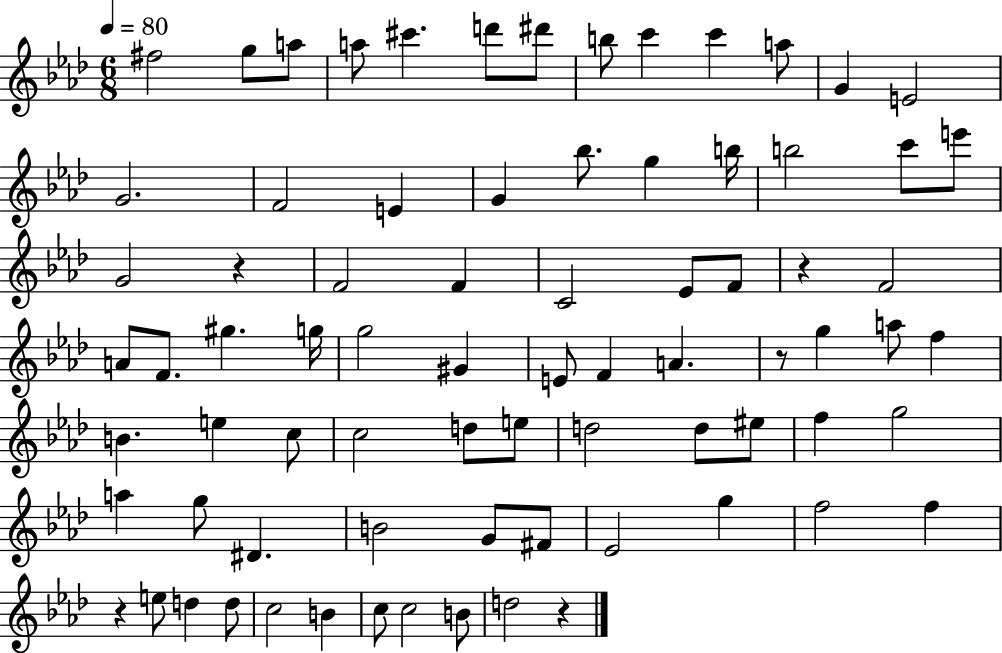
F#5/h G5/e A5/e A5/e C#6/q. D6/e D#6/e B5/e C6/q C6/q A5/e G4/q E4/h G4/h. F4/h E4/q G4/q Bb5/e. G5/q B5/s B5/h C6/e E6/e G4/h R/q F4/h F4/q C4/h Eb4/e F4/e R/q F4/h A4/e F4/e. G#5/q. G5/s G5/h G#4/q E4/e F4/q A4/q. R/e G5/q A5/e F5/q B4/q. E5/q C5/e C5/h D5/e E5/e D5/h D5/e E#5/e F5/q G5/h A5/q G5/e D#4/q. B4/h G4/e F#4/e Eb4/h G5/q F5/h F5/q R/q E5/e D5/q D5/e C5/h B4/q C5/e C5/h B4/e D5/h R/q